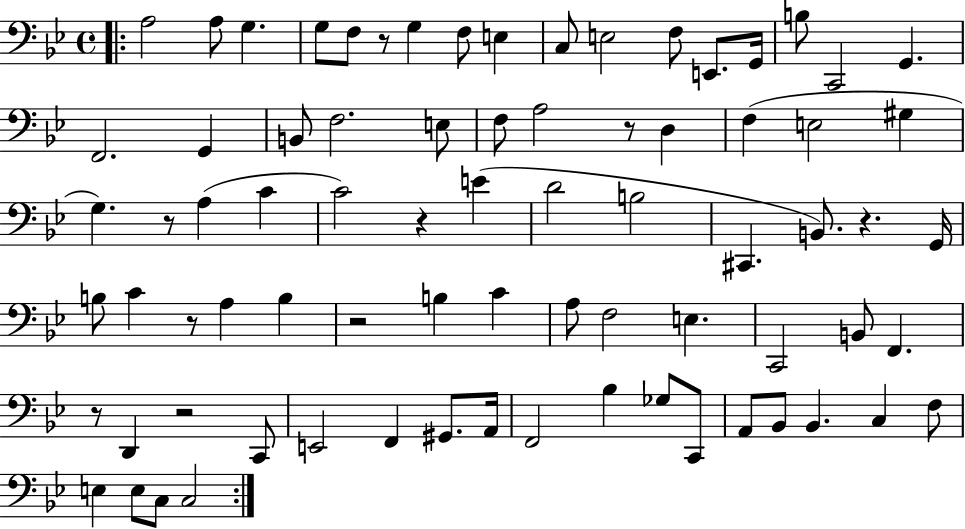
X:1
T:
M:C
L:1/8
K:Bb clef=bass
|: A,4 A, G,3 | G, F, z G,2 F, =E,2 | C, =E,4 F, =E,,3/2 G,,/2 | =B, C,,4 G,,3 |
F,,6 G,,2 | =B,, F,6 =E, | F, A,4 z D,2 | (F,2 =E,4 ^G,2 |
G,3) z (A,2 C2 | C4) z2 (=E2 | D4 =B,4 | ^C,,3 =B,,3/2) z3 G,,/2 |
=B, C2 z A,2 =B,2 | z4 =B,2 C2 | A, F,4 =E,3 | C,,4 =B,, F,,3 |
z D,,2 z4 C,, | =E,,4 F,,2 ^G,,3/2 A,,/2 | F,,4 B,2 _G, C,, | A,, B,, B,,3 C,2 F, |
=E,2 =E, C, C,4 :|